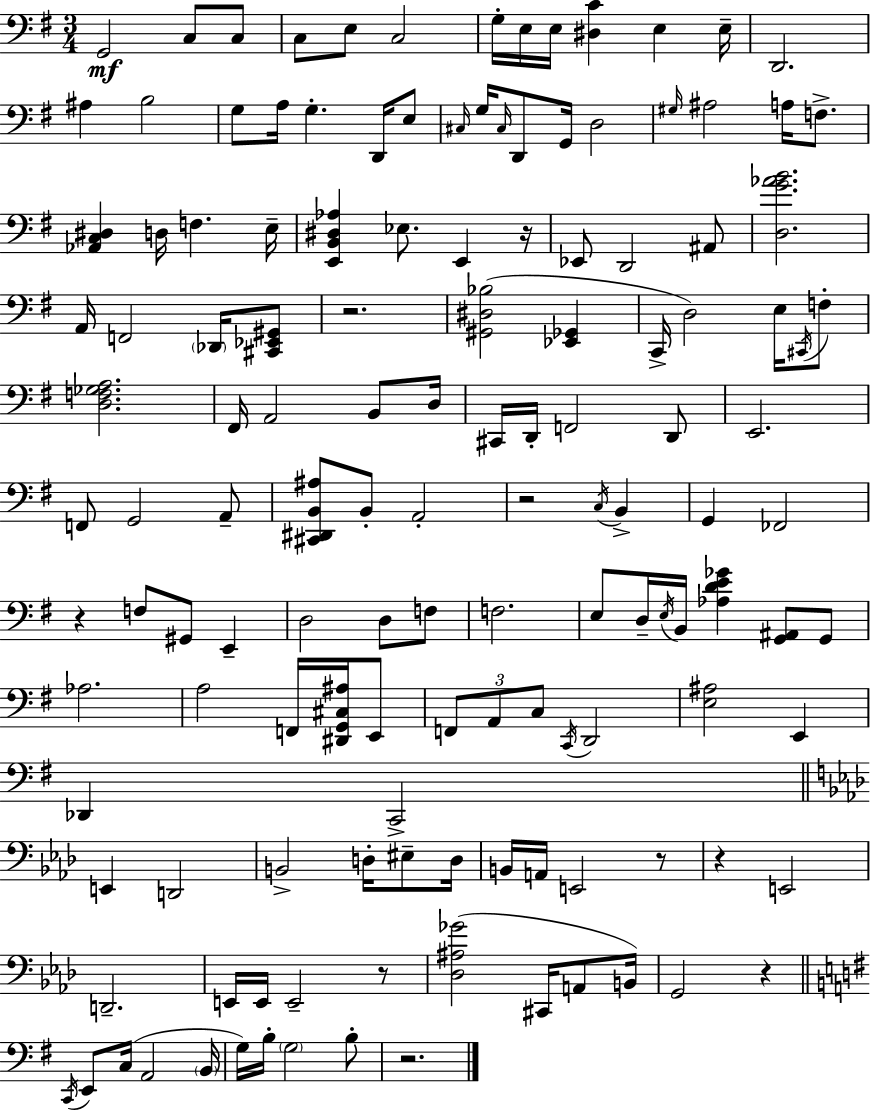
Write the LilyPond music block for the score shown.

{
  \clef bass
  \numericTimeSignature
  \time 3/4
  \key g \major
  g,2\mf c8 c8 | c8 e8 c2 | g16-. e16 e16 <dis c'>4 e4 e16-- | d,2. | \break ais4 b2 | g8 a16 g4.-. d,16 e8 | \grace { cis16 } g16 \grace { cis16 } d,8 g,16 d2 | \grace { gis16 } ais2 a16 f8.-> | \break <aes, c dis>4 d16 f4. e16-- | <e, b, dis aes>4 ees8. e,4 r16 | ees,8 d,2 ais,8 | <d g' aes' b'>2. | \break a,16 f,2 \parenthesize des,16 <cis, ees, gis,>8 | r2. | <gis, dis bes>2( <ees, ges,>4 | c,16-> d2) e16 \acciaccatura { cis,16 } f8-. | \break <d f ges a>2. | fis,16 a,2 b,8 d16 | cis,16 d,16-. f,2 d,8 | e,2. | \break f,8 g,2 a,8-- | <cis, dis, b, ais>8 b,8-. a,2-. | r2 \acciaccatura { c16 } b,4-> | g,4 fes,2 | \break r4 f8 gis,8 e,4-- | d2 d8 f8 | f2. | e8 d16-- \acciaccatura { e16 } b,16 <aes d' e' ges'>4 <g, ais,>8 g,8 | \break aes2. | a2 f,16 <dis, g, cis ais>16 e,8 | \tuplet 3/2 { f,8 a,8 c8 } \acciaccatura { c,16 } d,2 | <e ais>2 e,4 | \break des,4 c,2-> | \bar "||" \break \key f \minor e,4 d,2 | b,2-> d16-. eis8-- d16 | b,16 a,16 e,2 r8 | r4 e,2 | \break d,2.-- | e,16 e,16 e,2-- r8 | <des ais ges'>2( cis,16 a,8 b,16) | g,2 r4 | \break \bar "||" \break \key e \minor \acciaccatura { c,16 } e,8 c16( a,2 \parenthesize b,16 | g16) b16-. \parenthesize g2 b8-. | r2. | \bar "|."
}